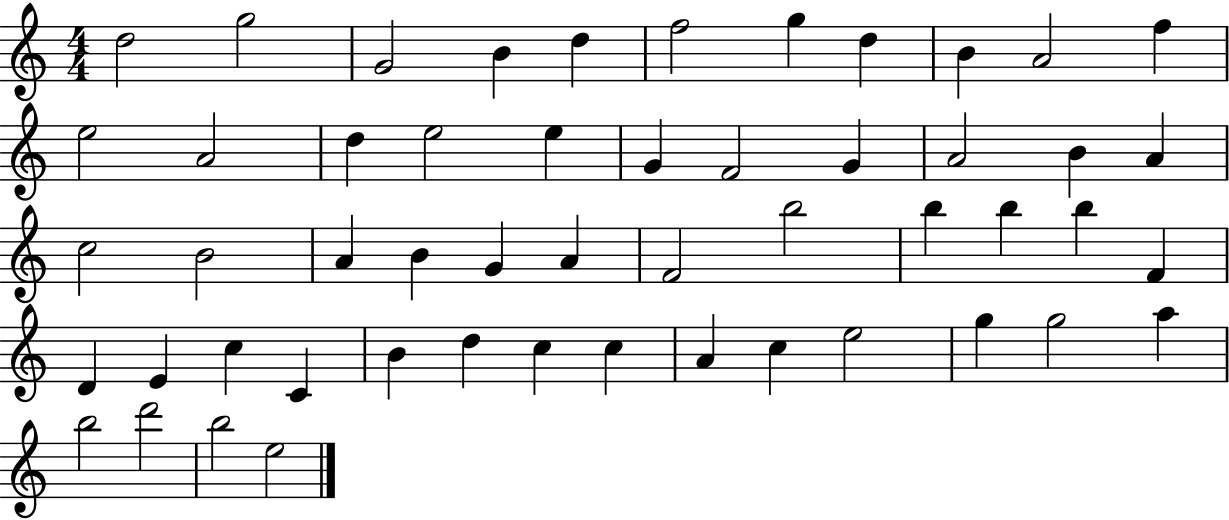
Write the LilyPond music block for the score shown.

{
  \clef treble
  \numericTimeSignature
  \time 4/4
  \key c \major
  d''2 g''2 | g'2 b'4 d''4 | f''2 g''4 d''4 | b'4 a'2 f''4 | \break e''2 a'2 | d''4 e''2 e''4 | g'4 f'2 g'4 | a'2 b'4 a'4 | \break c''2 b'2 | a'4 b'4 g'4 a'4 | f'2 b''2 | b''4 b''4 b''4 f'4 | \break d'4 e'4 c''4 c'4 | b'4 d''4 c''4 c''4 | a'4 c''4 e''2 | g''4 g''2 a''4 | \break b''2 d'''2 | b''2 e''2 | \bar "|."
}